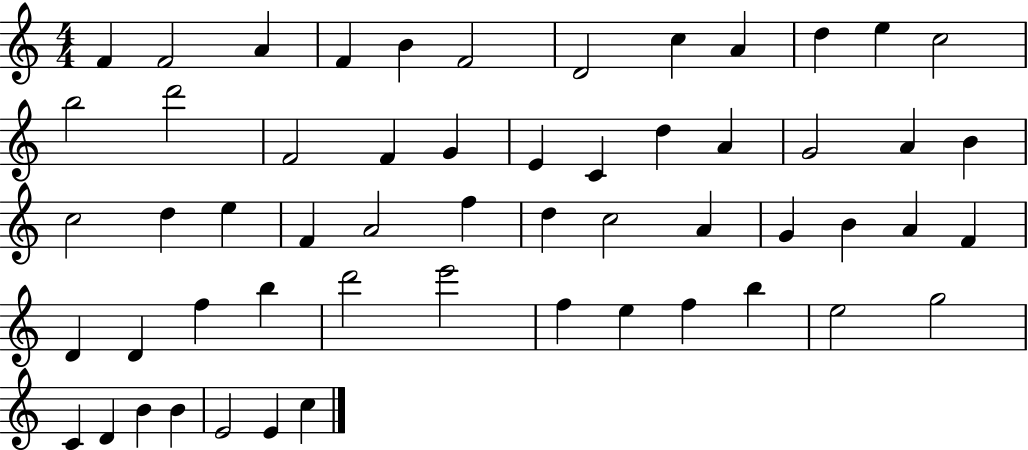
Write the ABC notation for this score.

X:1
T:
M:4/4
L:1/8
K:C
F2 F4 A2 | F2 B2 F4 | D4 c2 A2 | d2 e2 c4 |
b4 d'4 | F4 F2 G2 | E2 C2 d2 A2 | G4 A2 B2 |
c4 d2 e2 | F2 A4 f2 | d2 c4 A2 | G2 B2 A2 F2 |
D2 D2 f2 b2 | d'4 e'4 | f2 e2 f2 b2 | e4 g4 |
C2 D2 B2 B2 | E4 E2 c2 |]